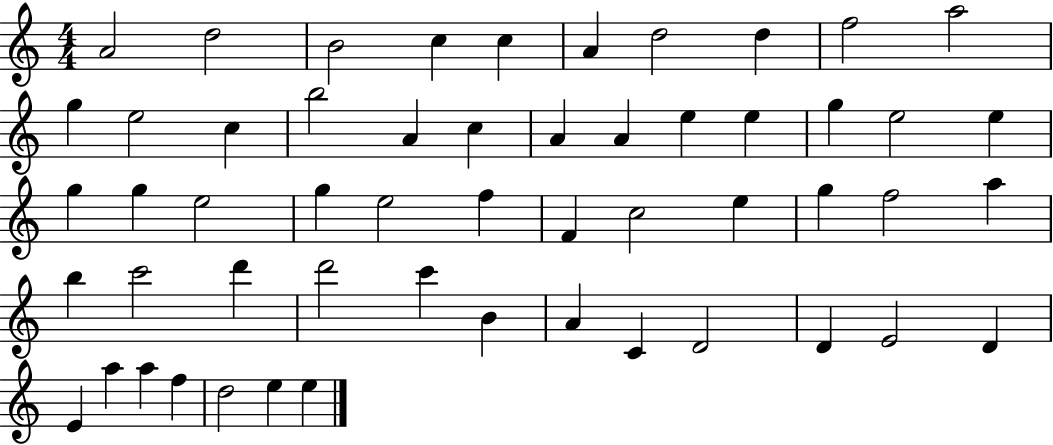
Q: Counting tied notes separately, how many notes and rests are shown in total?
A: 54